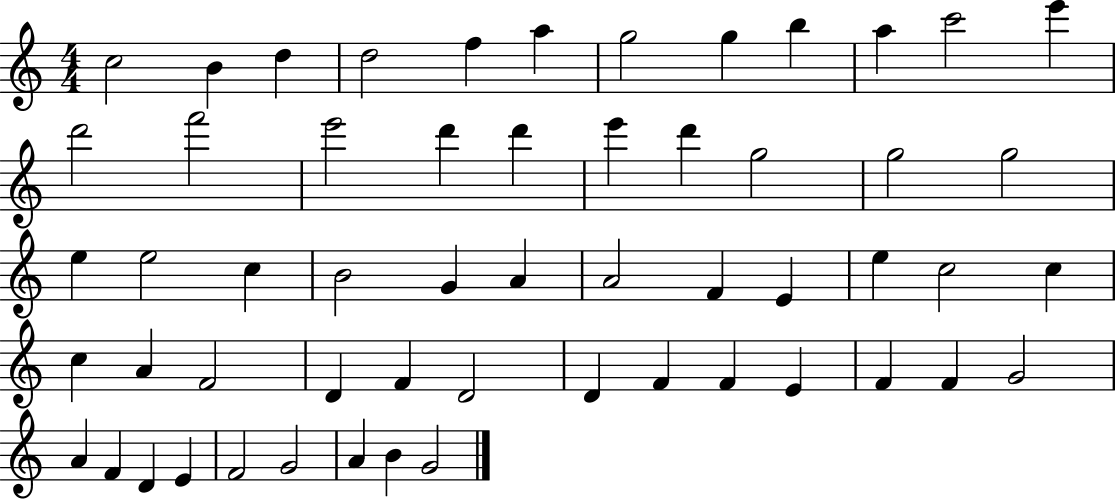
{
  \clef treble
  \numericTimeSignature
  \time 4/4
  \key c \major
  c''2 b'4 d''4 | d''2 f''4 a''4 | g''2 g''4 b''4 | a''4 c'''2 e'''4 | \break d'''2 f'''2 | e'''2 d'''4 d'''4 | e'''4 d'''4 g''2 | g''2 g''2 | \break e''4 e''2 c''4 | b'2 g'4 a'4 | a'2 f'4 e'4 | e''4 c''2 c''4 | \break c''4 a'4 f'2 | d'4 f'4 d'2 | d'4 f'4 f'4 e'4 | f'4 f'4 g'2 | \break a'4 f'4 d'4 e'4 | f'2 g'2 | a'4 b'4 g'2 | \bar "|."
}